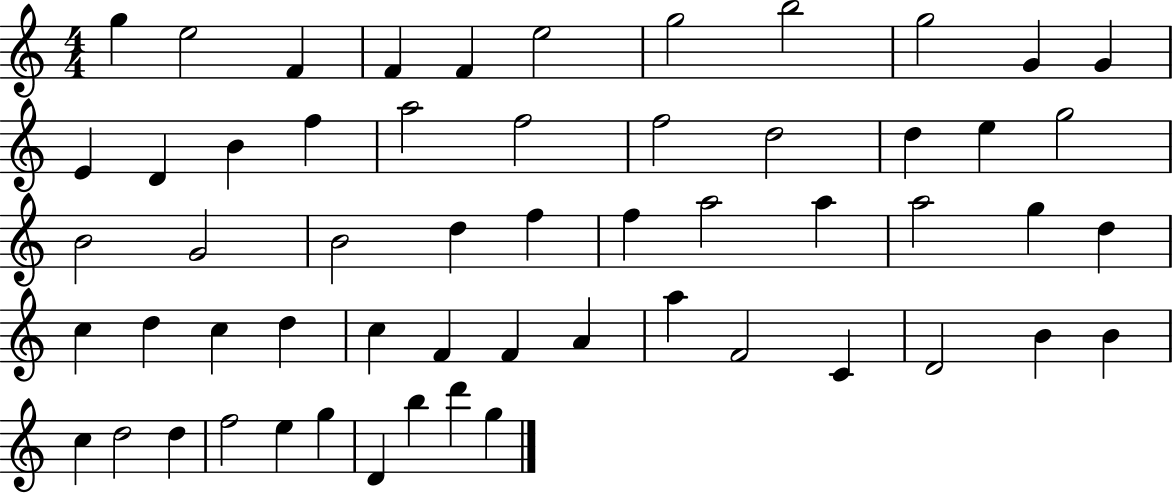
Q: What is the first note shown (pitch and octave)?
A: G5